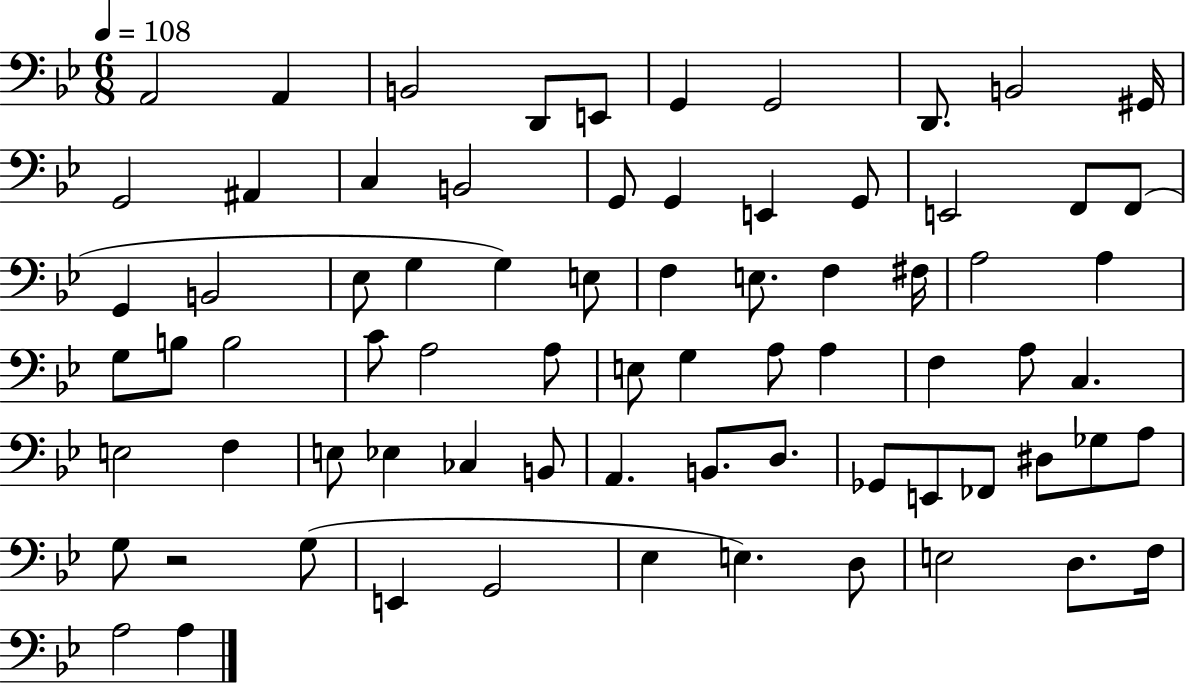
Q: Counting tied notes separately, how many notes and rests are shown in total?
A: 74